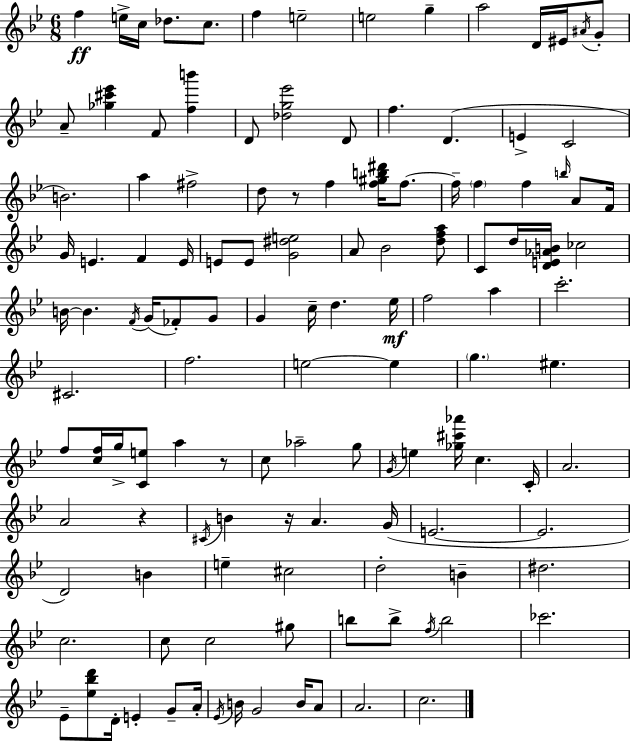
F5/q E5/s C5/s Db5/e. C5/e. F5/q E5/h E5/h G5/q A5/h D4/s E#4/s {A#4/s} G4/e A4/e [Gb5,C#6,Eb6]/q F4/e [F5,B6]/q D4/e [Db5,G5,Eb6]/h D4/e F5/q. D4/q. E4/q C4/h B4/h. A5/q F#5/h D5/e R/e F5/q [F5,G#5,B5,D#6]/s F5/e. F5/s F5/q F5/q {B5/s} A4/e F4/s G4/s E4/q. F4/q E4/s E4/e E4/e [G4,D#5,E5]/h A4/e Bb4/h [D5,F5,A5]/e C4/e D5/s [D4,E4,Ab4,B4]/s Cb5/h B4/s B4/q. {F4/s} G4/s Fb4/e G4/e G4/q C5/s D5/q. Eb5/s F5/h A5/q C6/h. C#4/h. F5/h. E5/h E5/q G5/q. E#5/q. F5/e [C5,F5]/s G5/s [C4,E5]/e A5/q R/e C5/e Ab5/h G5/e {G4/s} E5/q [Gb5,C#6,Ab6]/s C5/q. C4/s A4/h. A4/h R/q {C#4/s} B4/q R/s A4/q. G4/s E4/h. E4/h. D4/h B4/q E5/q C#5/h D5/h B4/q D#5/h. C5/h. C5/e C5/h G#5/e B5/e B5/e {F5/s} B5/h Cb6/h. Eb4/e [Eb5,Bb5,D6]/e D4/s E4/q G4/e A4/s {Eb4/s} B4/s G4/h B4/s A4/e A4/h. C5/h.